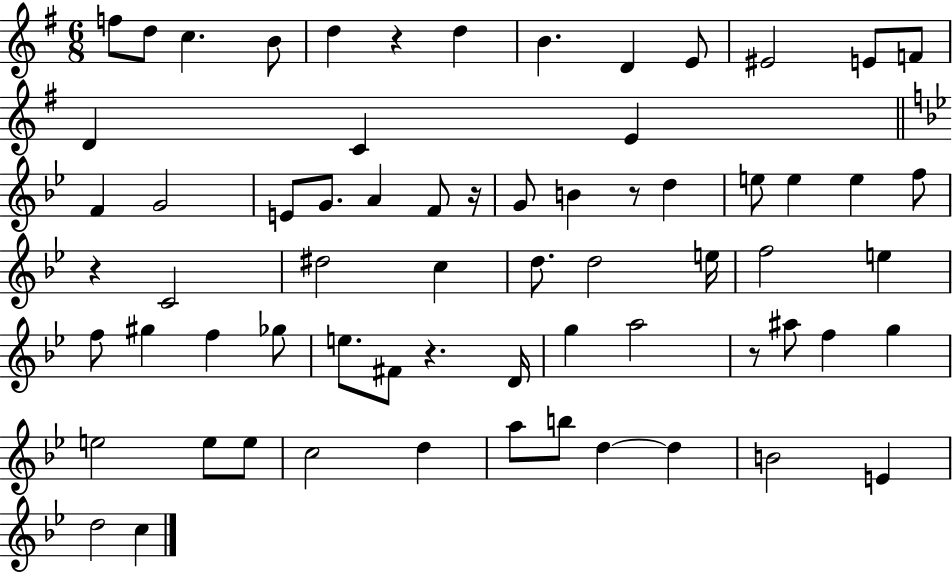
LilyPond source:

{
  \clef treble
  \numericTimeSignature
  \time 6/8
  \key g \major
  f''8 d''8 c''4. b'8 | d''4 r4 d''4 | b'4. d'4 e'8 | eis'2 e'8 f'8 | \break d'4 c'4 e'4 | \bar "||" \break \key bes \major f'4 g'2 | e'8 g'8. a'4 f'8 r16 | g'8 b'4 r8 d''4 | e''8 e''4 e''4 f''8 | \break r4 c'2 | dis''2 c''4 | d''8. d''2 e''16 | f''2 e''4 | \break f''8 gis''4 f''4 ges''8 | e''8. fis'8 r4. d'16 | g''4 a''2 | r8 ais''8 f''4 g''4 | \break e''2 e''8 e''8 | c''2 d''4 | a''8 b''8 d''4~ d''4 | b'2 e'4 | \break d''2 c''4 | \bar "|."
}